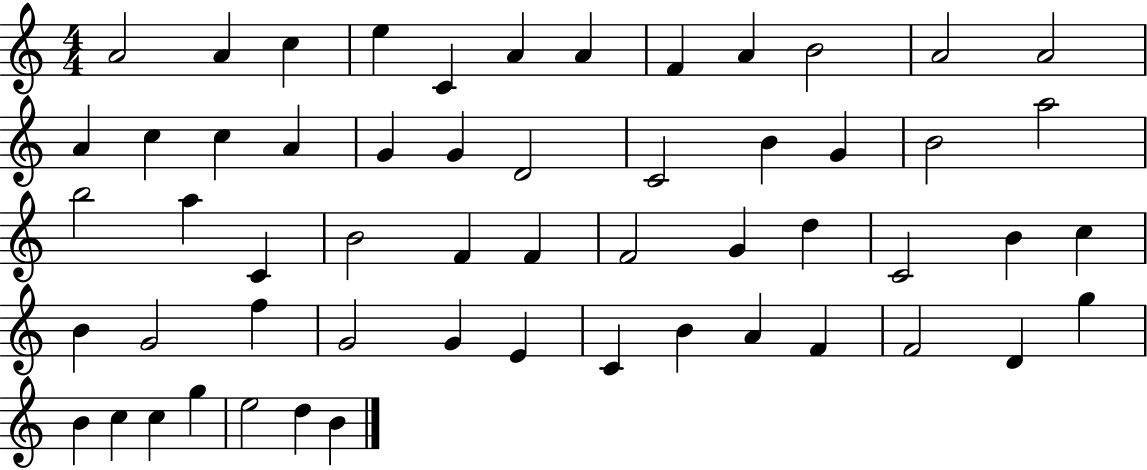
X:1
T:
M:4/4
L:1/8
K:C
A4 A2 c2 | e2 C2 A2 A2 | F2 A2 B4 | A4 A4 |
A2 c2 c2 A2 | G2 G2 D4 | C4 B2 G2 | B4 a4 |
b4 a2 C2 | B4 F2 F2 | F4 G2 d2 | C4 B2 c2 |
B2 G4 f2 | G4 G2 E2 | C2 B2 A2 F2 | F4 D2 g2 |
B2 c2 c2 g2 | e4 d2 B2 |]